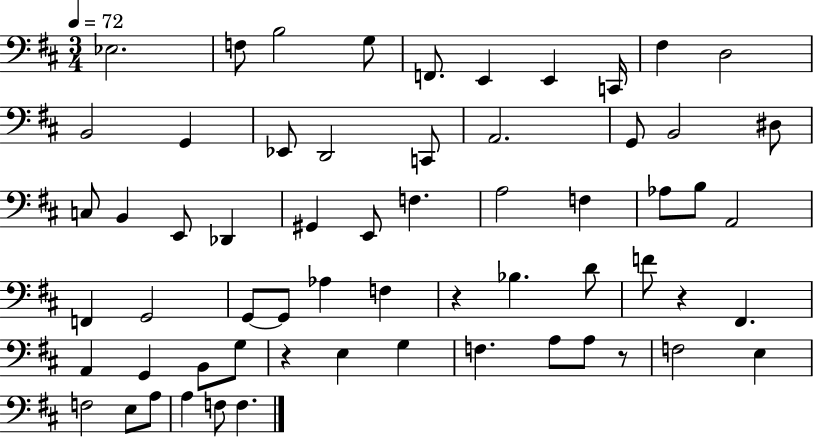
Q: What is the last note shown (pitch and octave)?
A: F3